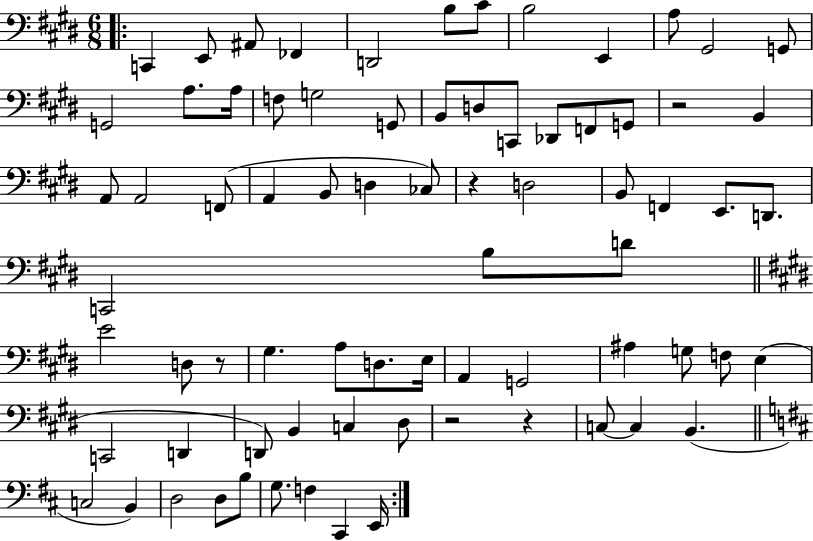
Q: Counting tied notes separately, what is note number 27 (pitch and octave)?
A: A2